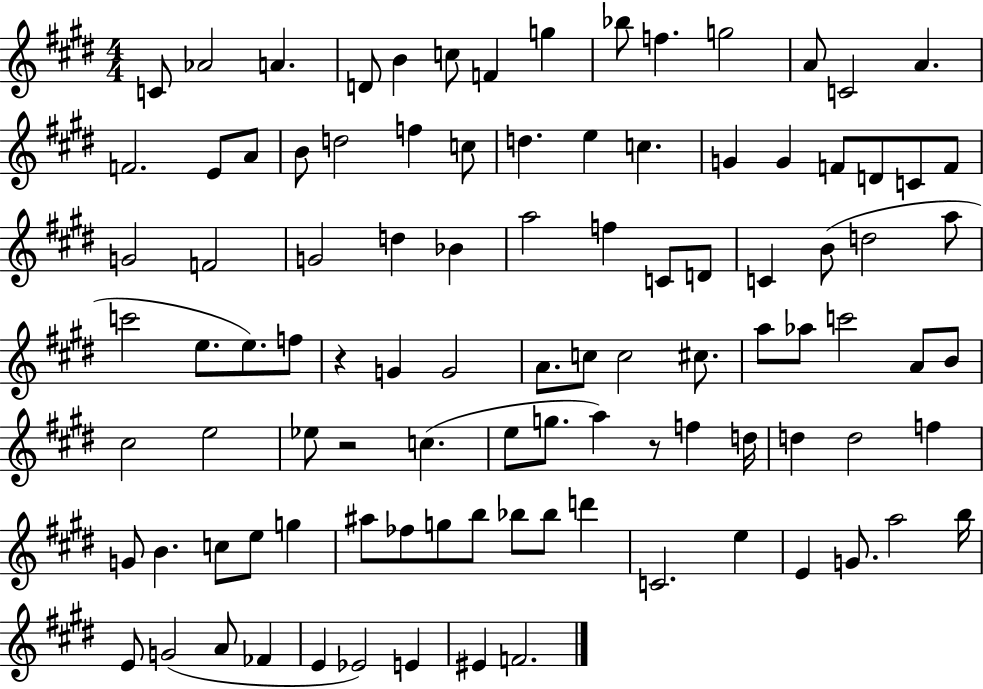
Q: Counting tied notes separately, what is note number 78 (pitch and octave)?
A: G5